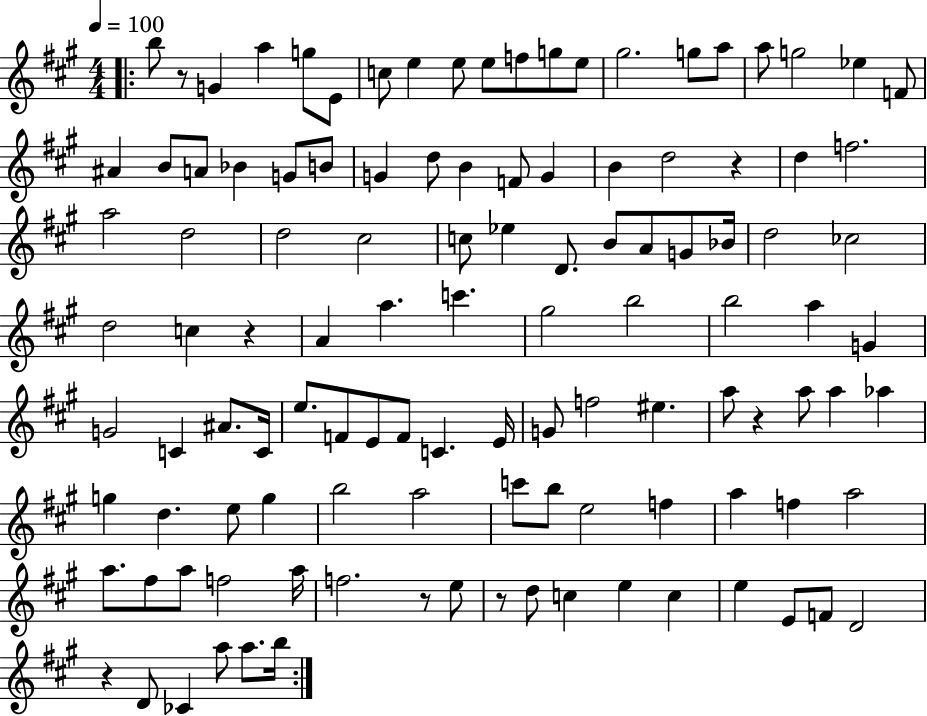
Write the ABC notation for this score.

X:1
T:
M:4/4
L:1/8
Q:1/4=100
K:A
|: b z =G2 a2 =g E | =c e2 e e =f =g e | g6 =g a | a =g4 _e2 =F |
^A2 B =A _B2 =G =B | =G2 d B2 =F =G2 | B2 d4 z2 | d2 =f6 |
a4 d4 | d4 c4 | =c _e2 D3/2 B A =G _B/2 | d4 _c4 |
d4 =c2 z2 | A2 a3 =c'3 | g4 b4 | b4 a2 =G2 |
=G4 =C2 ^A3/2 =C/2 | e3/2 =F E =F =C3 E/2 | =G =f4 ^e3 | a z2 a a2 _a2 |
=g2 d3 e =g2 | b4 a4 | =c' b e4 =f2 | a2 =f2 a4 |
a3/2 f a =f4 a/2 | =f6 z e | z d =c2 e2 =c2 | e2 E =F D4 |
z2 D _C2 a a3/2 b/2 :|